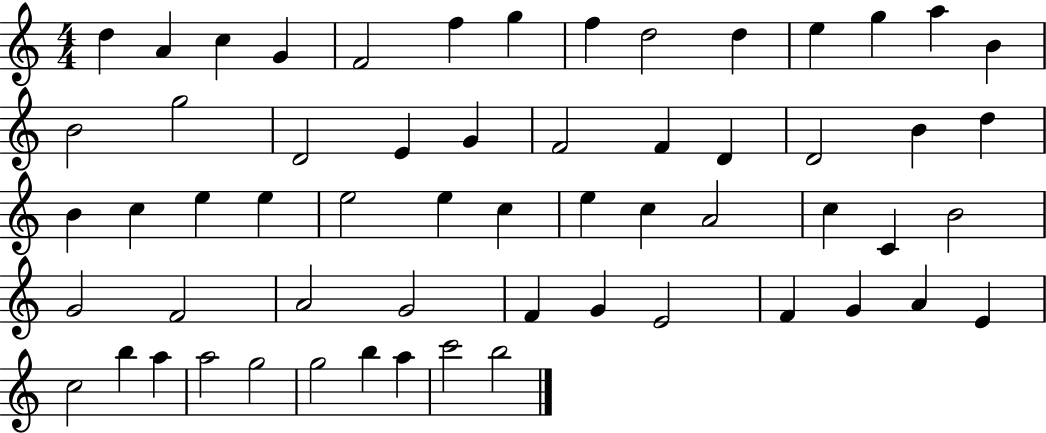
D5/q A4/q C5/q G4/q F4/h F5/q G5/q F5/q D5/h D5/q E5/q G5/q A5/q B4/q B4/h G5/h D4/h E4/q G4/q F4/h F4/q D4/q D4/h B4/q D5/q B4/q C5/q E5/q E5/q E5/h E5/q C5/q E5/q C5/q A4/h C5/q C4/q B4/h G4/h F4/h A4/h G4/h F4/q G4/q E4/h F4/q G4/q A4/q E4/q C5/h B5/q A5/q A5/h G5/h G5/h B5/q A5/q C6/h B5/h